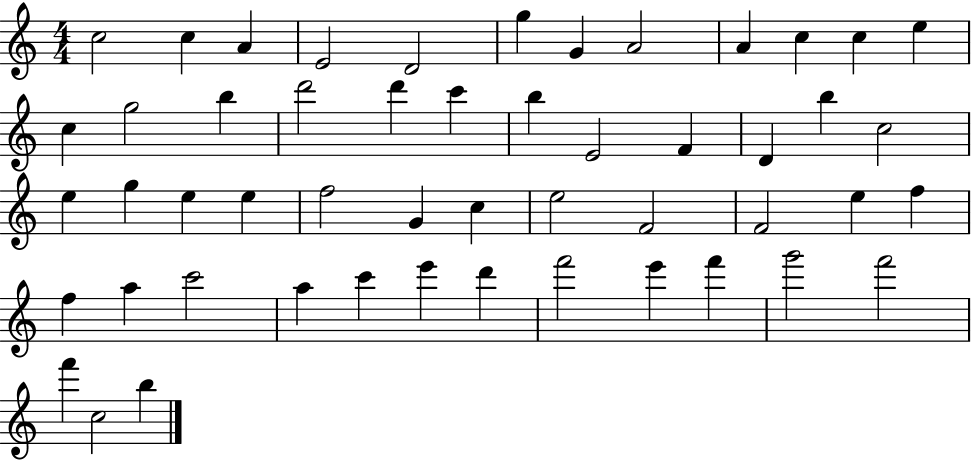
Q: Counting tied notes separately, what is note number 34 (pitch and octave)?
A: F4